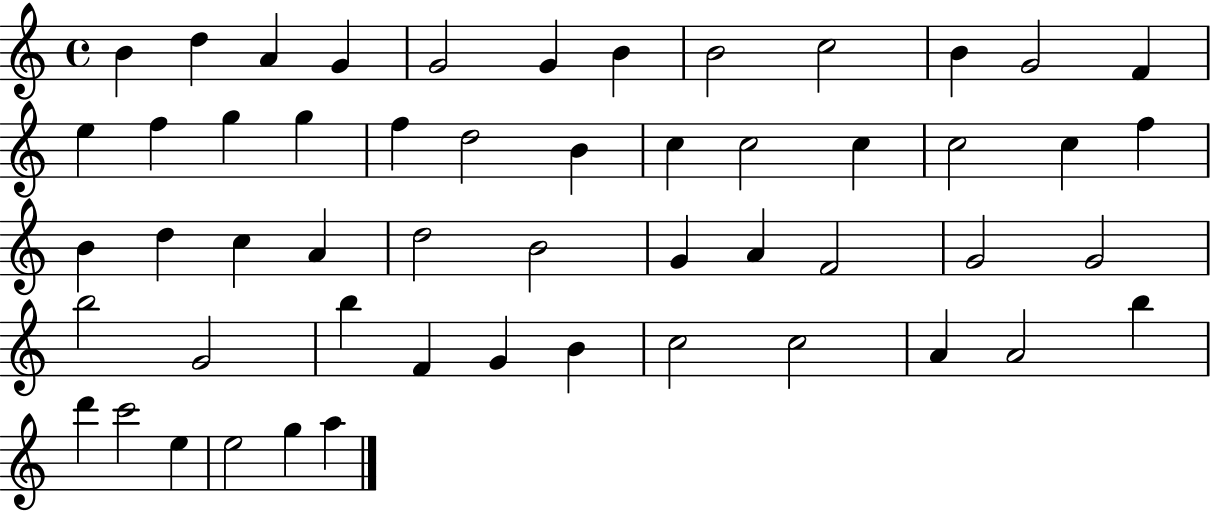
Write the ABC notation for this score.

X:1
T:
M:C
L:1/8
K:C
B2 d2 A2 G2 | G4 G2 B2 | B4 c4 | B2 G4 F2 |
e2 f2 g2 g2 | f2 d4 B2 | c2 c4 c2 | c4 c2 f2 |
B2 d2 c2 A2 | d4 B4 | G2 A2 F4 | G4 G4 |
b4 G4 | b2 F2 G2 B2 | c4 c4 | A2 A4 b2 |
d'2 c'4 e2 | e4 g2 a2 |]